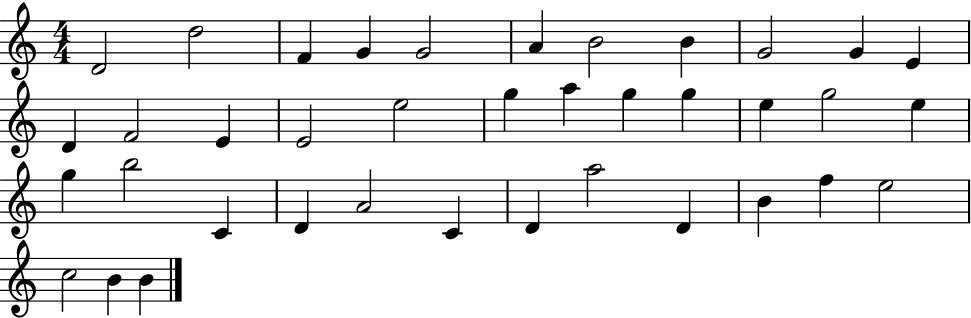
D4/h D5/h F4/q G4/q G4/h A4/q B4/h B4/q G4/h G4/q E4/q D4/q F4/h E4/q E4/h E5/h G5/q A5/q G5/q G5/q E5/q G5/h E5/q G5/q B5/h C4/q D4/q A4/h C4/q D4/q A5/h D4/q B4/q F5/q E5/h C5/h B4/q B4/q